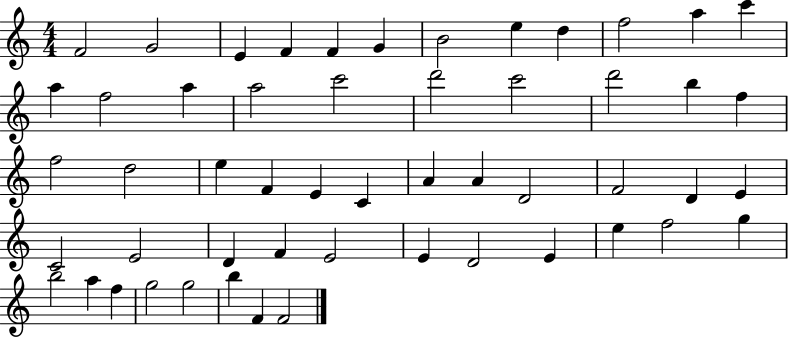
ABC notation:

X:1
T:
M:4/4
L:1/8
K:C
F4 G4 | E2 F2 F2 G2 | B4 e2 d2 | f4 a2 c'2 |
a2 f4 a2 | a4 c'4 | d'4 c'4 | d'4 b2 f2 |
f4 d4 | e2 F2 E2 C2 | A2 A2 D4 | F4 D2 E2 |
C4 E4 | D2 F2 E4 | E2 D4 E2 | e2 f4 g2 |
b4 a2 f2 | g4 g4 | b2 F2 F4 |]